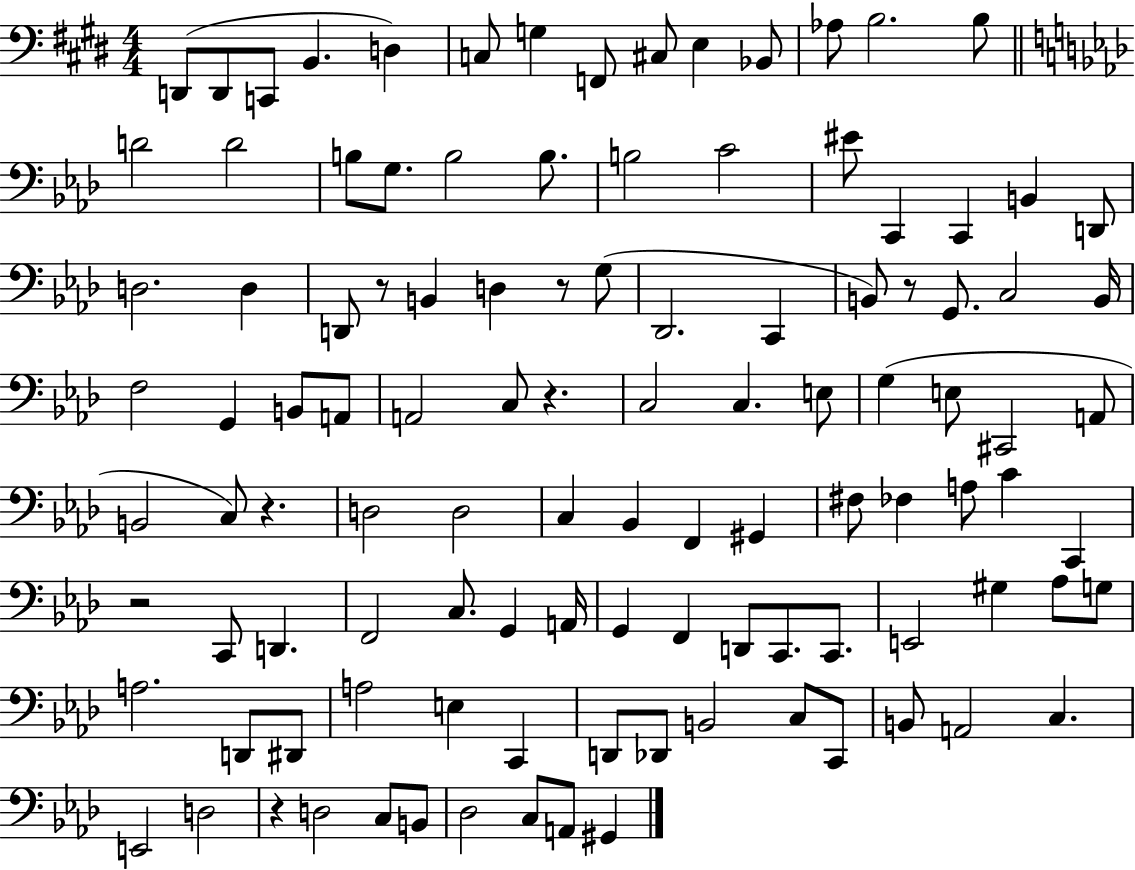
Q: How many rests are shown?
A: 7